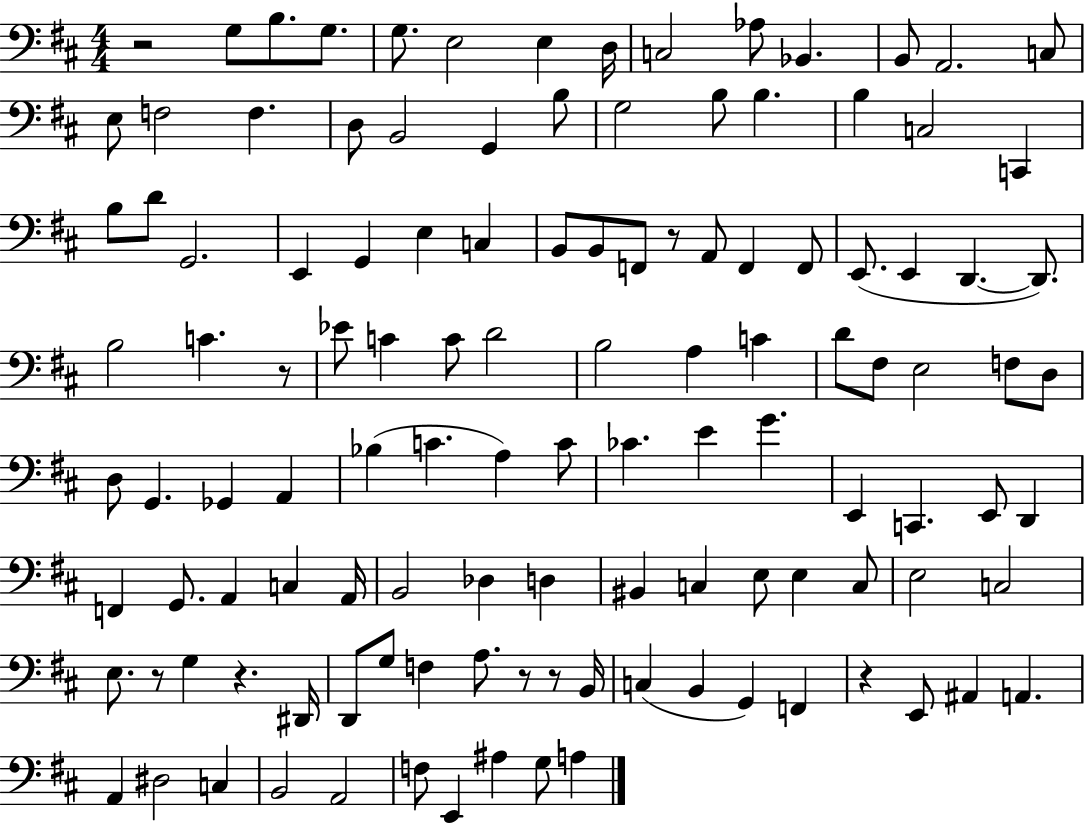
{
  \clef bass
  \numericTimeSignature
  \time 4/4
  \key d \major
  r2 g8 b8. g8. | g8. e2 e4 d16 | c2 aes8 bes,4. | b,8 a,2. c8 | \break e8 f2 f4. | d8 b,2 g,4 b8 | g2 b8 b4. | b4 c2 c,4 | \break b8 d'8 g,2. | e,4 g,4 e4 c4 | b,8 b,8 f,8 r8 a,8 f,4 f,8 | e,8.( e,4 d,4.~ d,8.) | \break b2 c'4. r8 | ees'8 c'4 c'8 d'2 | b2 a4 c'4 | d'8 fis8 e2 f8 d8 | \break d8 g,4. ges,4 a,4 | bes4( c'4. a4) c'8 | ces'4. e'4 g'4. | e,4 c,4. e,8 d,4 | \break f,4 g,8. a,4 c4 a,16 | b,2 des4 d4 | bis,4 c4 e8 e4 c8 | e2 c2 | \break e8. r8 g4 r4. dis,16 | d,8 g8 f4 a8. r8 r8 b,16 | c4( b,4 g,4) f,4 | r4 e,8 ais,4 a,4. | \break a,4 dis2 c4 | b,2 a,2 | f8 e,4 ais4 g8 a4 | \bar "|."
}